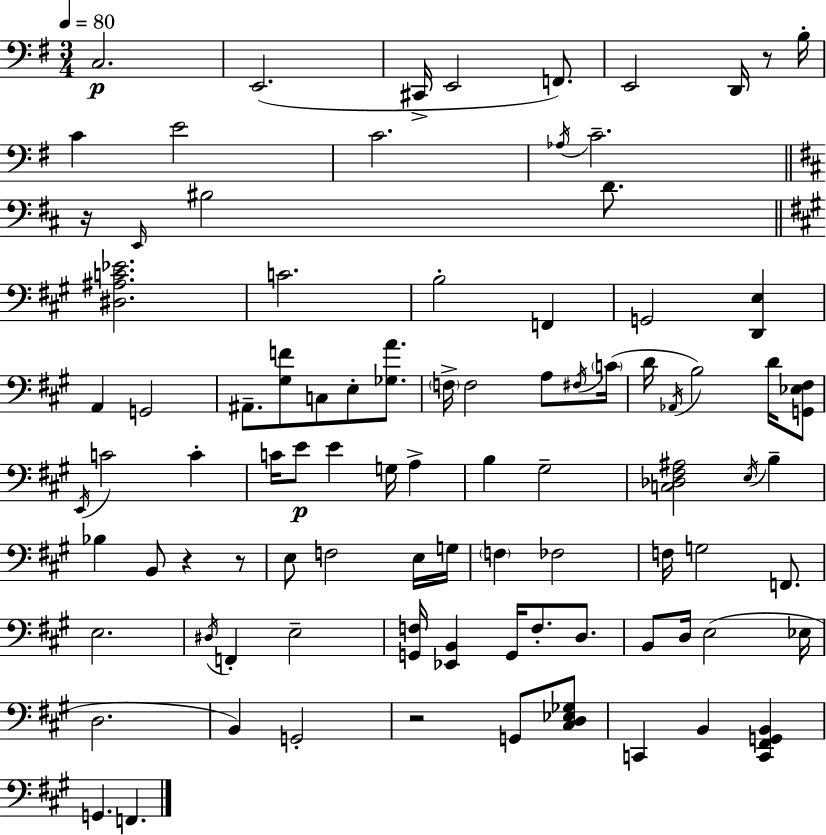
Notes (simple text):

C3/h. E2/h. C#2/s E2/h F2/e. E2/h D2/s R/e B3/s C4/q E4/h C4/h. {Ab3/s} C4/h. R/s {E2/s} B#3/h D4/e. [D#3,A#3,C4,Eb4]/h. C4/h. B3/h F2/q G2/h [D2,E3]/q A2/q G2/h A#2/e. [G#3,F4]/e C3/e E3/e [Gb3,A4]/e. F3/s F3/h A3/e {F#3/s} C4/s D4/s {Ab2/s} B3/h D4/s [G2,Eb3,F#3]/e {E2/s} C4/h C4/q C4/s E4/e E4/q G3/s A3/q B3/q G#3/h [C3,Db3,F#3,A#3]/h {E3/s} B3/q Bb3/q B2/e R/q R/e E3/e F3/h E3/s G3/s F3/q Fb3/h F3/s G3/h F2/e. E3/h. {D#3/s} F2/q E3/h [G2,F3]/s [Eb2,B2]/q G2/s F3/e. D3/e. B2/e D3/s E3/h Eb3/s D3/h. B2/q G2/h R/h G2/e [C#3,D3,Eb3,Gb3]/e C2/q B2/q [C2,F#2,G2,B2]/q G2/q. F2/q.